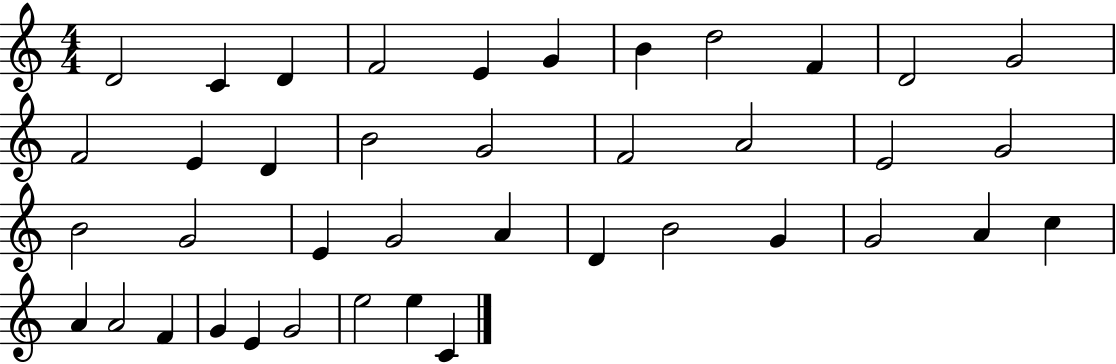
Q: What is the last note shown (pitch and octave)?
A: C4